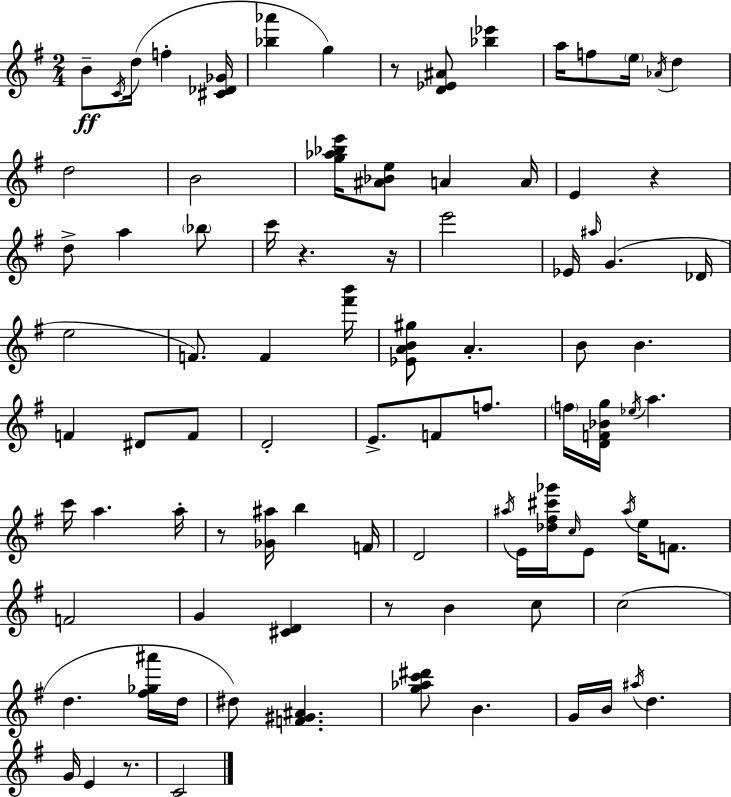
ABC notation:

X:1
T:
M:2/4
L:1/8
K:Em
!ff!!tenuto!B {/C/2} (d/2 .=f2 [^C_D_G]/2 | [_b_a']2 g2) | z [D_E^A] [_b_e']2 | a/2 =f e/2 {/_A/2} d2 |
d4 | B4 | [g_a_be']/2 [^A_Be] =A2 =A/2 | E2 z2 |
!accent!d a2 _b | c'/2 z3 z/2 | e'4 | _E/2 {^a/2} (G3 _D/2 |
e4 | =F3/2) =F2 [^f'b']/2 | [_EAB^g] .A3 | B B3 |
=F2 ^D =F | .D4 | !accent!E3/2 =F =f3/2 | =f/2 [D=F_Bg]/2 {/_e/2} a3 |
c'/2 a3 .a/2 | z [_G^a]/2 b2 =F/2 | D4 | {/^a/2} E/2 [_df^c'_g']/2 {=c/2} E {/^a/2} e/2 =F3/2 |
=F4 | G2 [^CD]2 | z B2 c | (c4 |
d3 [f_g^a']/2 d/2 | ^d) [=F^G^A]3 | [g_ac'^d'] B3 | G/2 B/2 {/^a/2} d3 |
G/2 E2 z3/2 | C4 |]